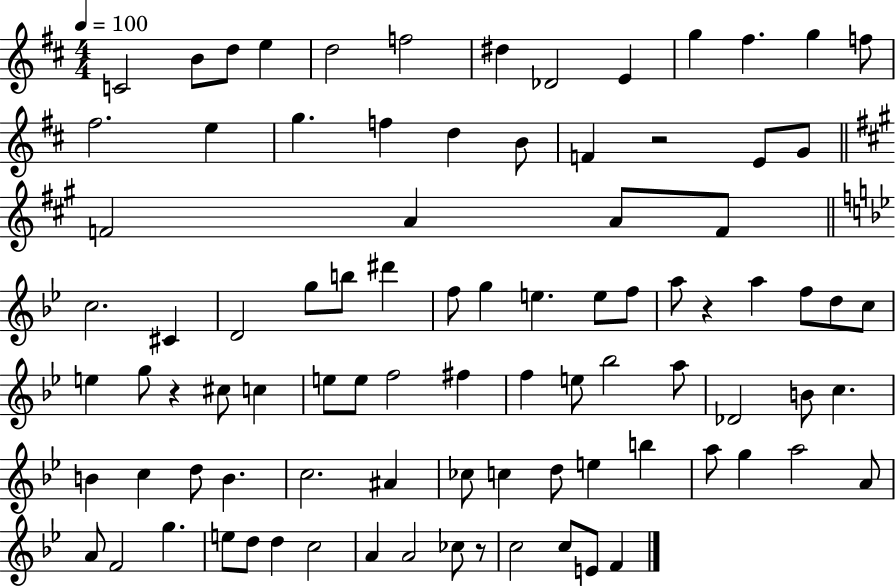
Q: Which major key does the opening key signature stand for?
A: D major